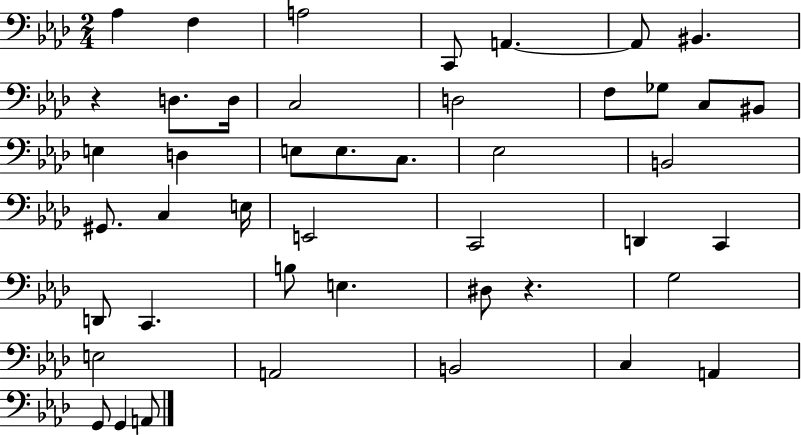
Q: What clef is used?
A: bass